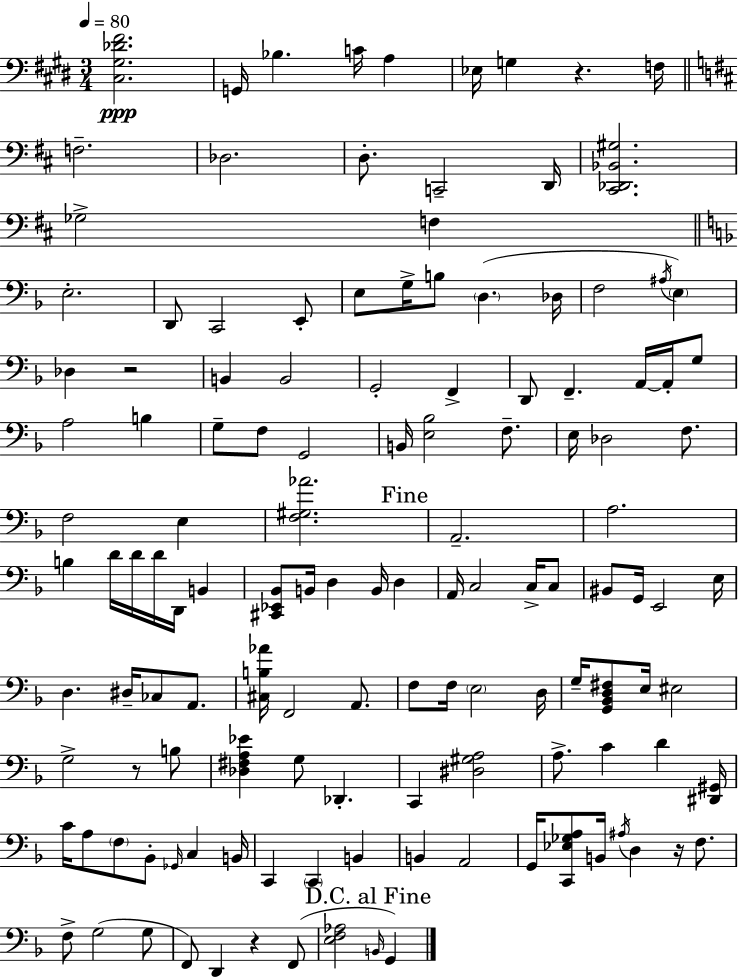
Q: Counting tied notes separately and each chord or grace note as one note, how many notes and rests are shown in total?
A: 131